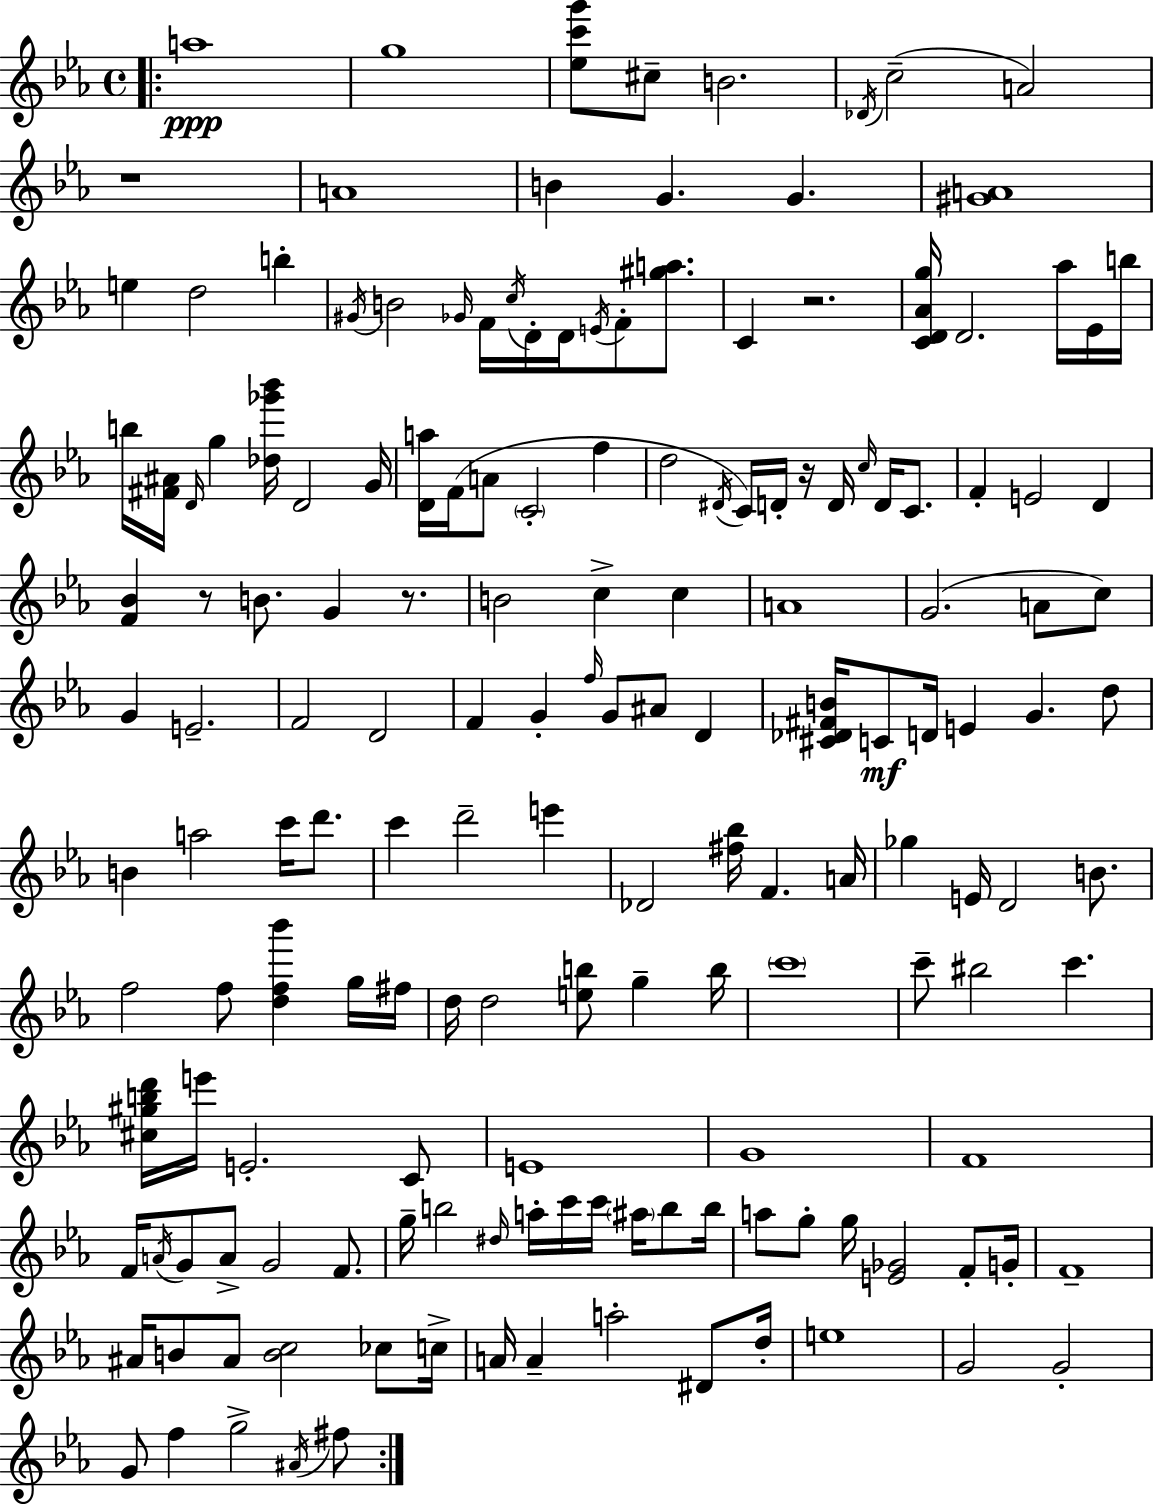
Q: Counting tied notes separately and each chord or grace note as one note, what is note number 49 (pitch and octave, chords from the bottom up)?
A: D4